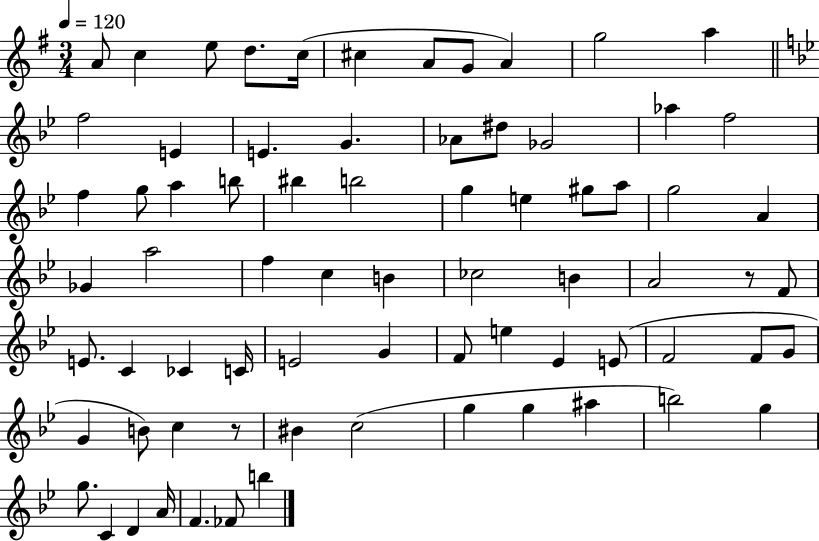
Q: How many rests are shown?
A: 2